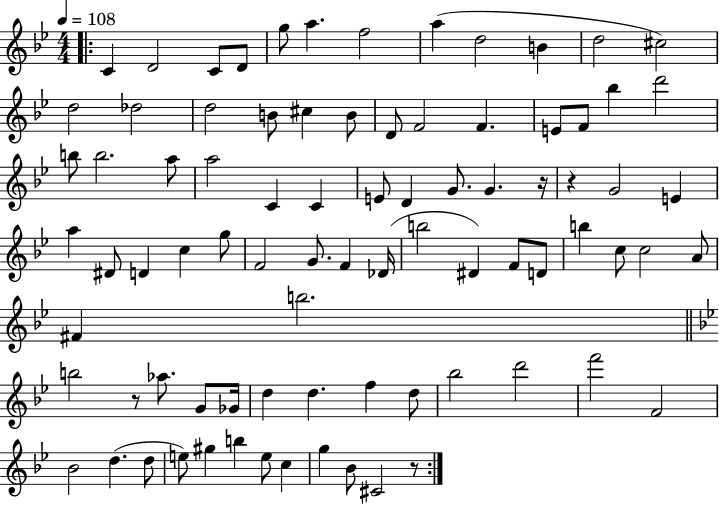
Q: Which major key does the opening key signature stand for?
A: Bb major